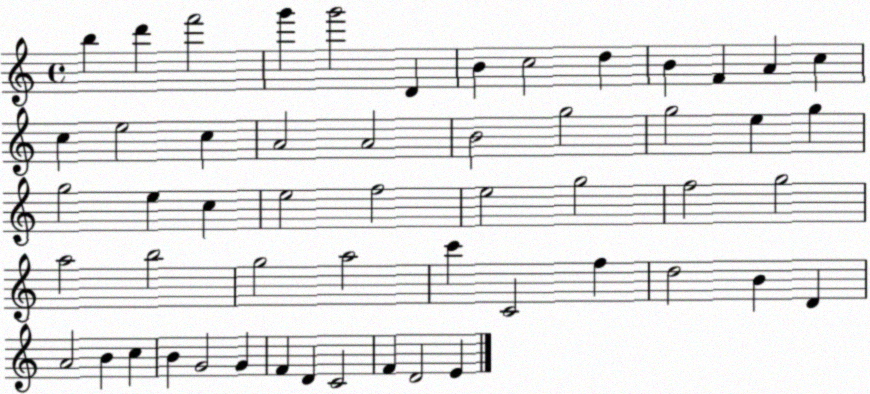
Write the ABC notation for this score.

X:1
T:
M:C
L:1/8
K:C
b2 d'2 f'4 | g'2 g'4 D2 | B2 c4 d2 | B2 F2 A2 c2 |
c2 e4 c2 | A4 A4 | B4 g4 | g4 e2 g2 |
g4 e2 c2 | e4 f4 | e4 g4 | f4 g4 |
a4 b4 | g4 a4 | c'2 C4 f2 | d4 B2 D2 |
A4 B2 c2 | B2 G4 G2 | F2 D2 C4 | F2 D4 E2 |]